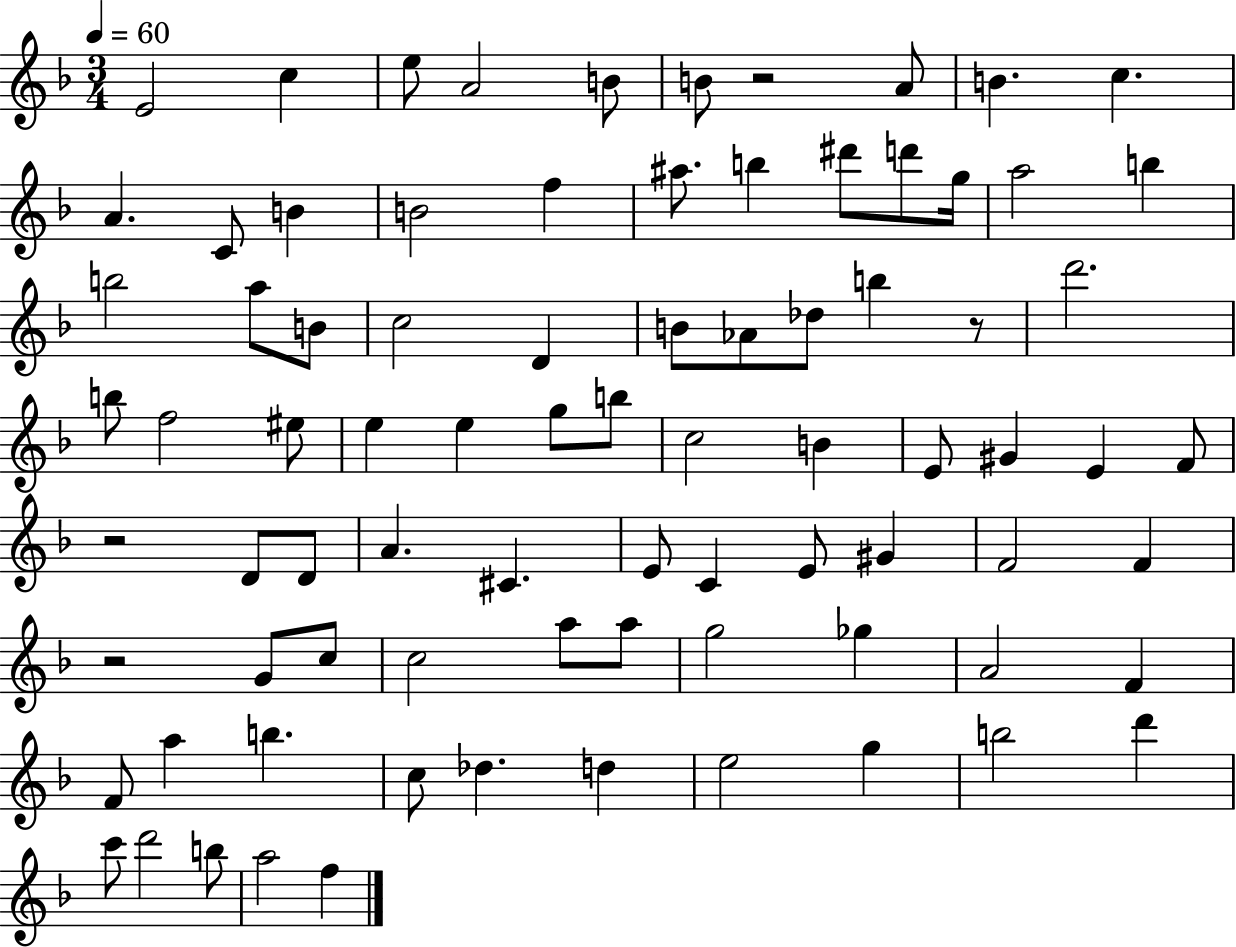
E4/h C5/q E5/e A4/h B4/e B4/e R/h A4/e B4/q. C5/q. A4/q. C4/e B4/q B4/h F5/q A#5/e. B5/q D#6/e D6/e G5/s A5/h B5/q B5/h A5/e B4/e C5/h D4/q B4/e Ab4/e Db5/e B5/q R/e D6/h. B5/e F5/h E#5/e E5/q E5/q G5/e B5/e C5/h B4/q E4/e G#4/q E4/q F4/e R/h D4/e D4/e A4/q. C#4/q. E4/e C4/q E4/e G#4/q F4/h F4/q R/h G4/e C5/e C5/h A5/e A5/e G5/h Gb5/q A4/h F4/q F4/e A5/q B5/q. C5/e Db5/q. D5/q E5/h G5/q B5/h D6/q C6/e D6/h B5/e A5/h F5/q